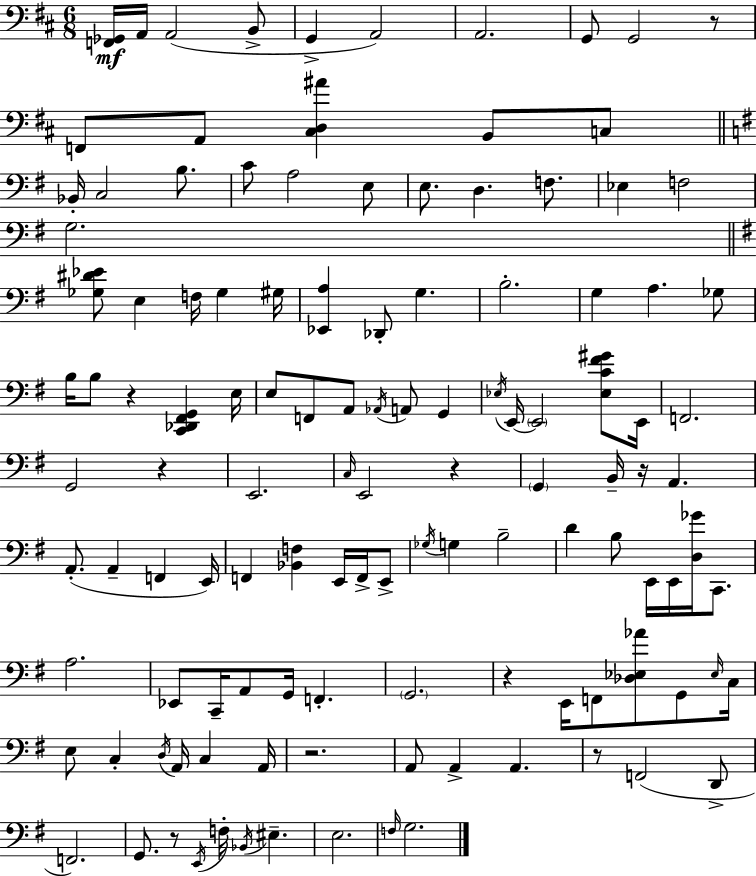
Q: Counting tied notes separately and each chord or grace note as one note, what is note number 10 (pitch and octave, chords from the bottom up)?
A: F2